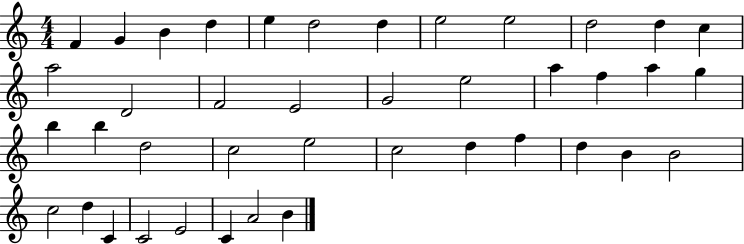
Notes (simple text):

F4/q G4/q B4/q D5/q E5/q D5/h D5/q E5/h E5/h D5/h D5/q C5/q A5/h D4/h F4/h E4/h G4/h E5/h A5/q F5/q A5/q G5/q B5/q B5/q D5/h C5/h E5/h C5/h D5/q F5/q D5/q B4/q B4/h C5/h D5/q C4/q C4/h E4/h C4/q A4/h B4/q